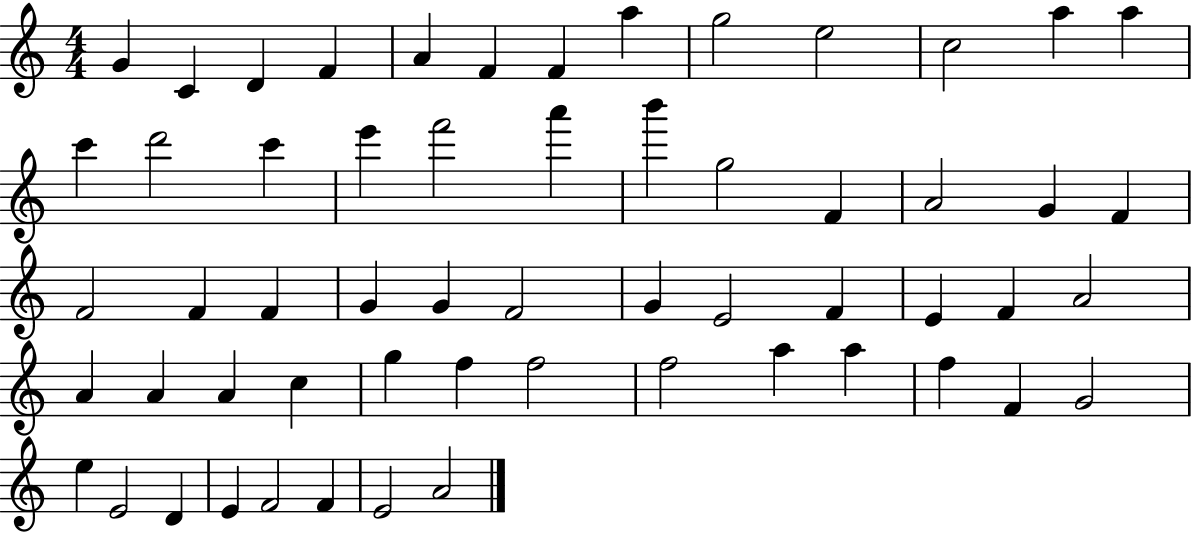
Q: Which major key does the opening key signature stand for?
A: C major